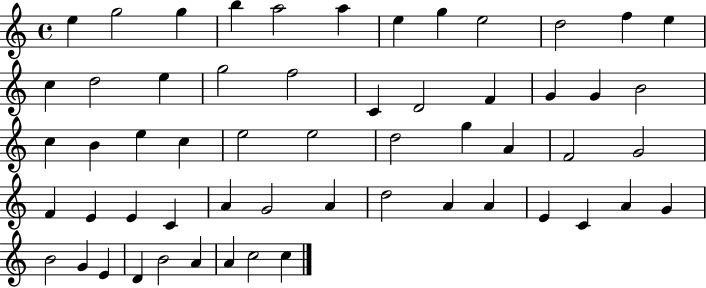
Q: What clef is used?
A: treble